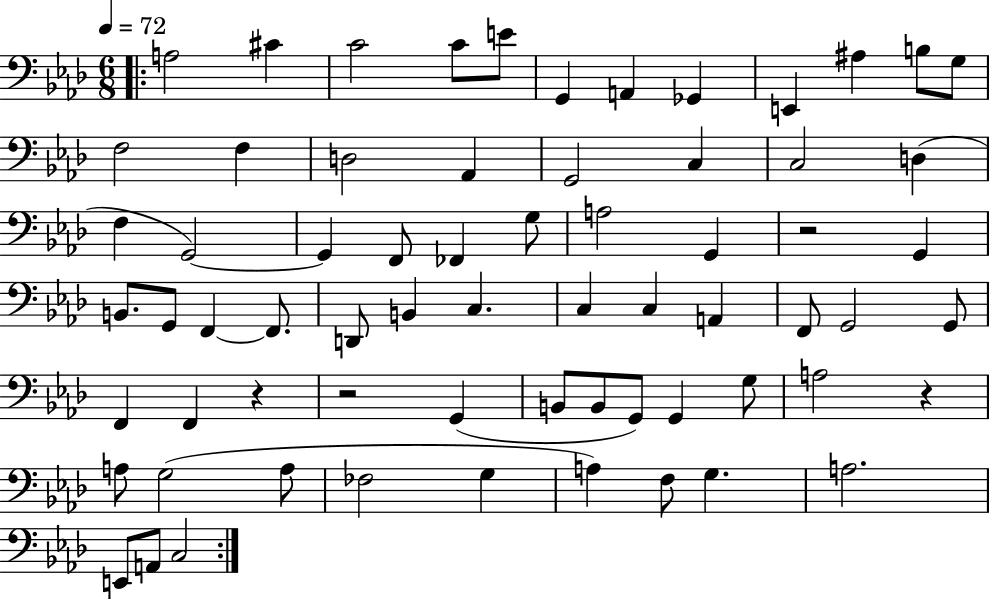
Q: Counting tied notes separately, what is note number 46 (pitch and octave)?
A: B2